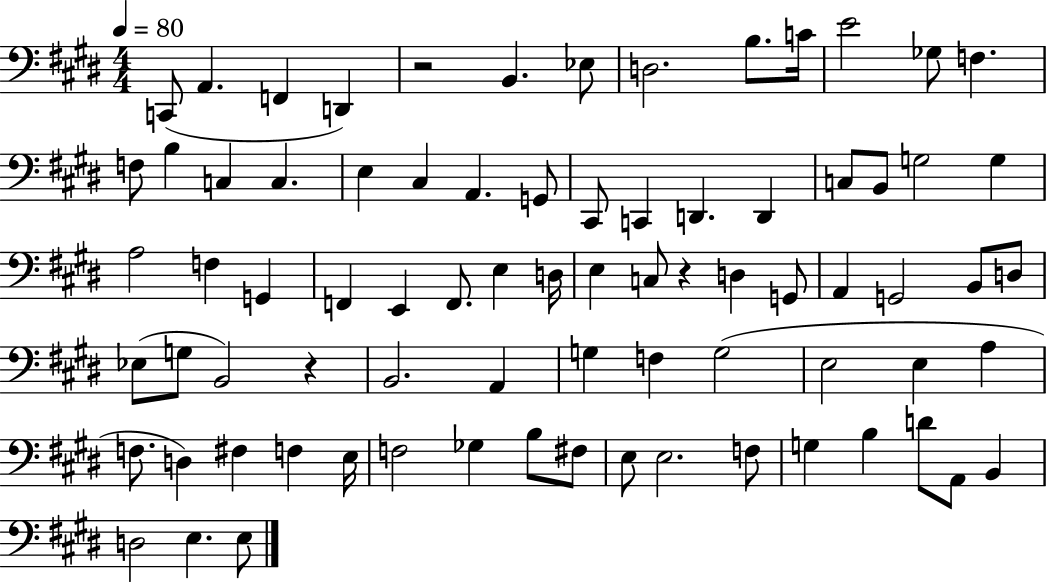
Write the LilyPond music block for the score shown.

{
  \clef bass
  \numericTimeSignature
  \time 4/4
  \key e \major
  \tempo 4 = 80
  c,8( a,4. f,4 d,4) | r2 b,4. ees8 | d2. b8. c'16 | e'2 ges8 f4. | \break f8 b4 c4 c4. | e4 cis4 a,4. g,8 | cis,8 c,4 d,4. d,4 | c8 b,8 g2 g4 | \break a2 f4 g,4 | f,4 e,4 f,8. e4 d16 | e4 c8 r4 d4 g,8 | a,4 g,2 b,8 d8 | \break ees8( g8 b,2) r4 | b,2. a,4 | g4 f4 g2( | e2 e4 a4 | \break f8. d4) fis4 f4 e16 | f2 ges4 b8 fis8 | e8 e2. f8 | g4 b4 d'8 a,8 b,4 | \break d2 e4. e8 | \bar "|."
}